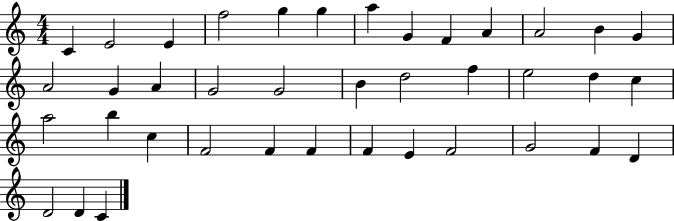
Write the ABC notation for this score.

X:1
T:
M:4/4
L:1/8
K:C
C2 E4 E2 | f4 g2 g2 | a2 G2 F2 A2 | A4 B2 G2 |
A4 G2 A2 | G4 G4 | B2 d4 f2 | e4 d2 c2 |
a4 b2 c2 | F4 F2 F2 | F2 E2 F4 | G4 F2 D2 |
D4 D2 C2 |]